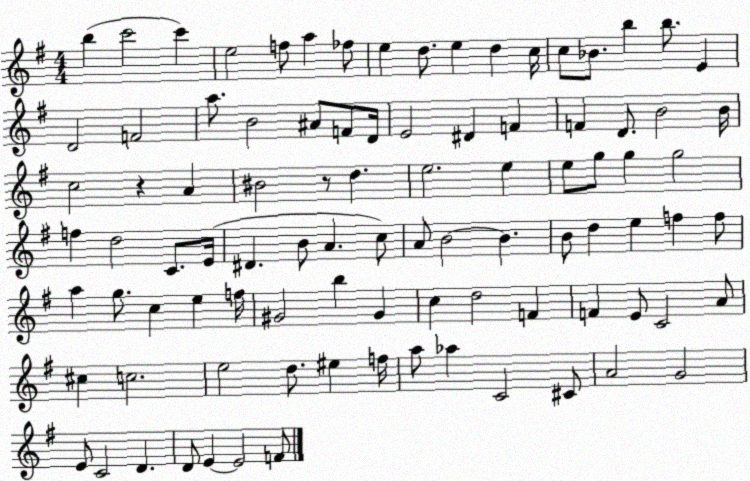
X:1
T:
M:4/4
L:1/8
K:G
(b2 c'4 c'2) | e4 =f a2 _f | e2 d3/2 e2 d2 c/2 | c _B3/2 =b2 =b3/2 E2 |
D4 =F4 | a3/2 B4 ^A =F D/2 | E4 ^D2 =F2 | =F2 D3/2 B4 B/2 |
c4 z2 A2 | ^B4 z d3 | e6 e2 | e g g2 g4 |
=f2 d4 C3/2 (E/2 | ^D3 B A3 c) | A B4- B3 | B d2 e2 =f2 =f |
a2 g3/2 c2 e2 =f/2 | ^G4 b2 ^G2 | c2 d4 =F2 | =F2 E C4 A |
^c2 =c6 | e4 d3/2 ^e2 =f/2 | a _a2 C4 ^C | A4 G4 |
E C4 D3 | D E2- E4 =F |]